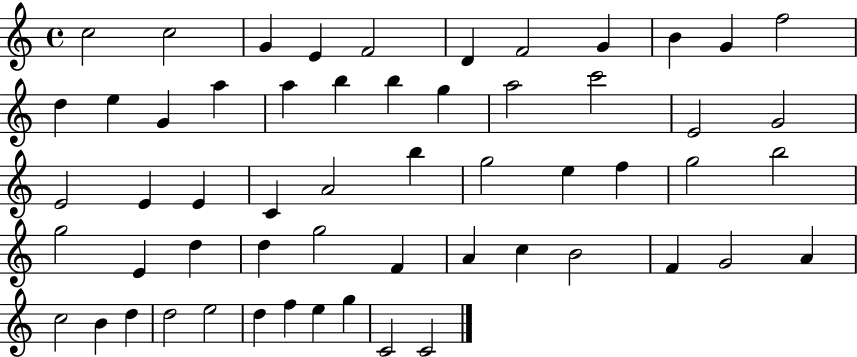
{
  \clef treble
  \time 4/4
  \defaultTimeSignature
  \key c \major
  c''2 c''2 | g'4 e'4 f'2 | d'4 f'2 g'4 | b'4 g'4 f''2 | \break d''4 e''4 g'4 a''4 | a''4 b''4 b''4 g''4 | a''2 c'''2 | e'2 g'2 | \break e'2 e'4 e'4 | c'4 a'2 b''4 | g''2 e''4 f''4 | g''2 b''2 | \break g''2 e'4 d''4 | d''4 g''2 f'4 | a'4 c''4 b'2 | f'4 g'2 a'4 | \break c''2 b'4 d''4 | d''2 e''2 | d''4 f''4 e''4 g''4 | c'2 c'2 | \break \bar "|."
}